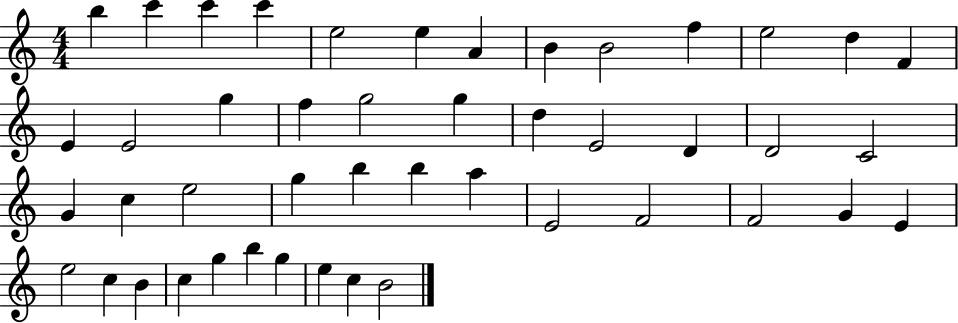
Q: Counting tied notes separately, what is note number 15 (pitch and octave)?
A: E4